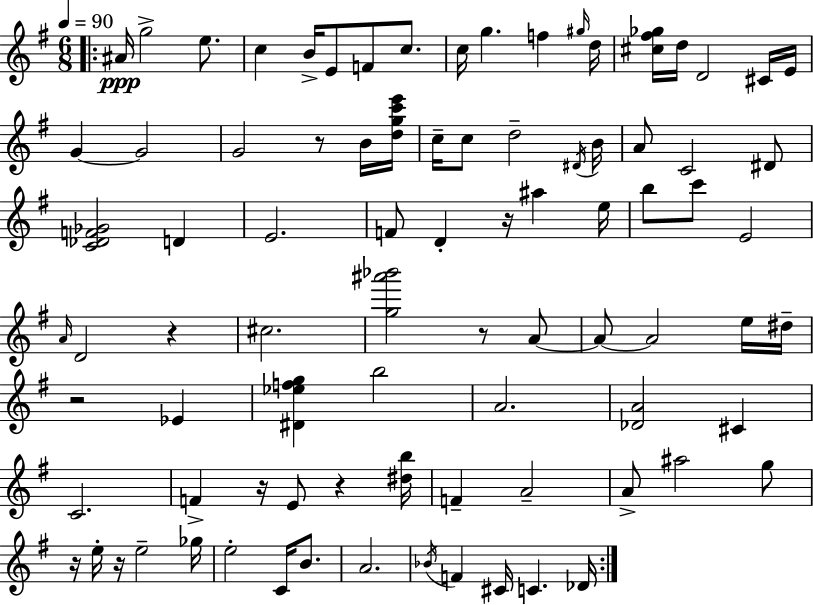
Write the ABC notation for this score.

X:1
T:
M:6/8
L:1/8
Q:1/4=90
K:G
|: !ppp!^A/2 !accent!g4 e3/2 | c2 !accent!B/2 E =F c3/2 | c/2 g3 =f2 {^g/2} d/2 | [^cf_g]/2 d/2 D4 ^C/2 E/2 |
G2- G4 | G4 z B/2 [dgc'e']/2 | !tenuto!c/2 c !tenuto!d4 {/^D/2} B/2 | A C4 ^D |
[C_D=F_G]4 =D2 | E6 | =F .D2 z/2 ^a2 e/2 | b c' E4 |
{A/2} D4 z2 | ^c6 | [g^a'_b']4 z =A- | A- A4 e/2 !tenuto!^d/2 |
z4 _E2 | [^D_e=fg]2 b4 | A6 | [_DA]4 ^C2 |
C6 | !accent!=F2 z/2 E z2 [^db]/2 | !tenuto!=F2 !tenuto!A4 | !accent!A ^a4 g |
z/2 .e/2 z/2 !tenuto!e4 _g/2 | .e4 C/2 B3/2 | A6 | {/_B/2} =F2 ^C/2 =C3 _D/2 :|